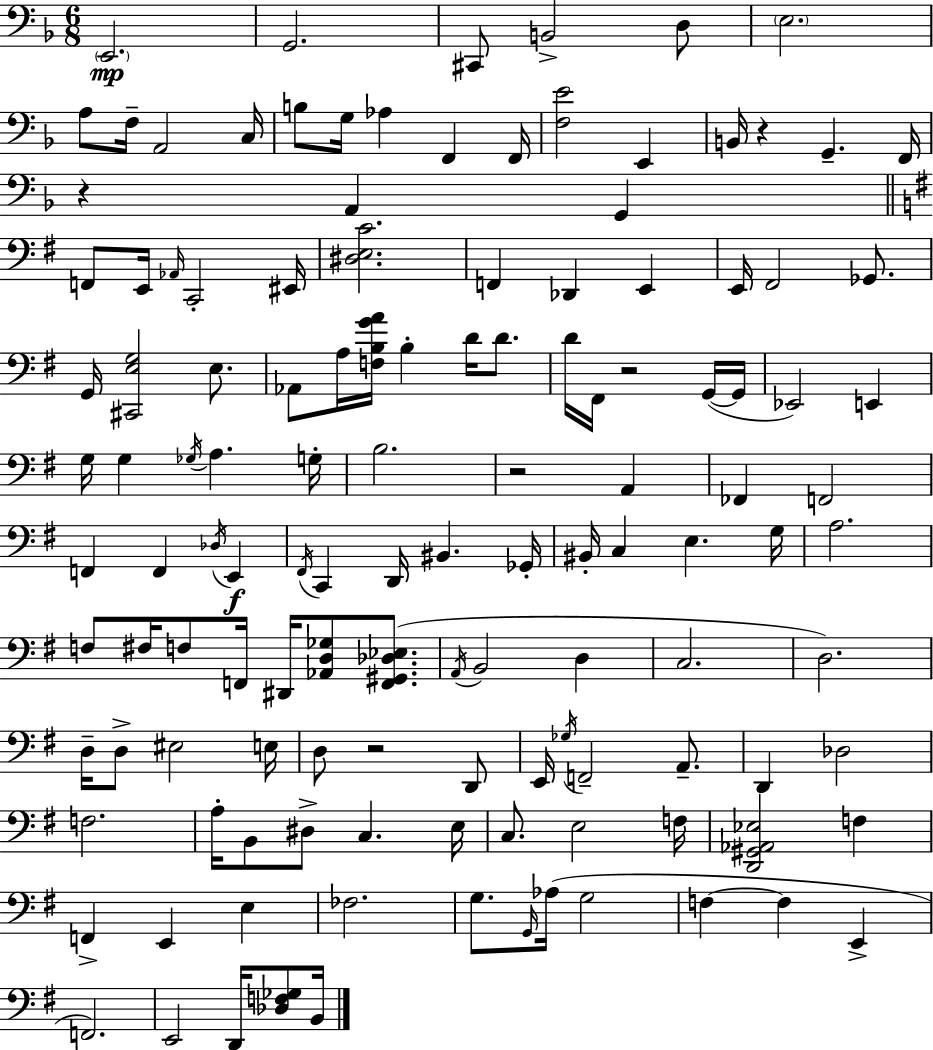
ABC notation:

X:1
T:
M:6/8
L:1/8
K:F clef=bass
!mp!E,,6 | G,,6 | ^C,, !accent!=B,,4 D, | E,6 |
A, !tenuto!F,/2 A,,4 C,/2 | =B, G,/2 _A,2 F,,2 F,,/2 | [F,E]4 E,,2 | =B,,/2 z2 !tenuto!G,,3 F,,/2 |
z2 A,,2 G,,2 ||
K:G clef=bass
=F,, E,,/2 {_A,,/2} .C,,4 ^E,,/2 | [^D,E,C]6 | =F,,2 _D,,2 E,,2 | E,,/2 F,,4 _G,,3/2 |
G,,/2 [^C,,E,G,]4 E,3/2 | _A,, =A,/2 [=F,B,G=A]/2 .B,2 D/2 D3/2 | D/2 F,,/2 z4 (G,,/2- G,,/2 | _E,,4) =E,,2 |
G,/2 G,2 {/_G,/2} A,3 .=G,/2 | B,6 | z4 A,,2 | _F,,2 =F,,4 |
=F,,2 =F,,2 {/_D,/2} !f!E,,2 | {/F,,/2} C,,2 D,,/2 ^B,,3 ._G,,/2 | .^B,,/2 C,2 E,3 G,/2 | A,6 |
=F, ^F,/2 =F, =F,,/2 ^D,,/2 [_A,,=D,_G,] ([=F,,^G,,_D,_E,]3/2 | {/A,,/2} B,,4 D,2 | C,6 | D,6) |
!tenuto!D,/2 !accent!D, ^E,4 =E,/2 | D, z4 D,, | E,,/2 {/_G,/2} !tenuto!=F,,4 !tenuto!A,,3/2 | D,,2 _D,4 |
=F,6 | .A,/2 B,, !accent!^D, C,3 E,/2 | C,3/2 E,4 =F,/2 | [D,,^G,,_A,,_E,]4 =F,2 |
!accent!=F,,2 E,,2 E,2 | _F,6 | G,3/2 {G,,/2} (_A,/2 G,4 | =F,2- =F,2 !accent!E,,2 |
=F,,6) | E,,4 D,,/2 [_D,=F,_G,] B,,/2 |]